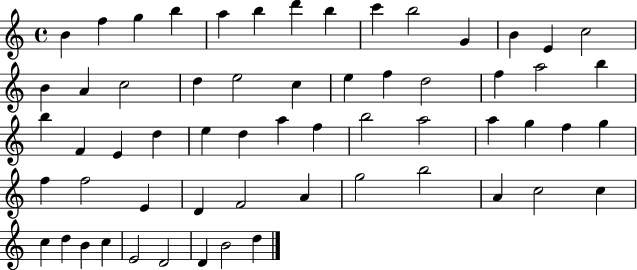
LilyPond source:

{
  \clef treble
  \time 4/4
  \defaultTimeSignature
  \key c \major
  b'4 f''4 g''4 b''4 | a''4 b''4 d'''4 b''4 | c'''4 b''2 g'4 | b'4 e'4 c''2 | \break b'4 a'4 c''2 | d''4 e''2 c''4 | e''4 f''4 d''2 | f''4 a''2 b''4 | \break b''4 f'4 e'4 d''4 | e''4 d''4 a''4 f''4 | b''2 a''2 | a''4 g''4 f''4 g''4 | \break f''4 f''2 e'4 | d'4 f'2 a'4 | g''2 b''2 | a'4 c''2 c''4 | \break c''4 d''4 b'4 c''4 | e'2 d'2 | d'4 b'2 d''4 | \bar "|."
}